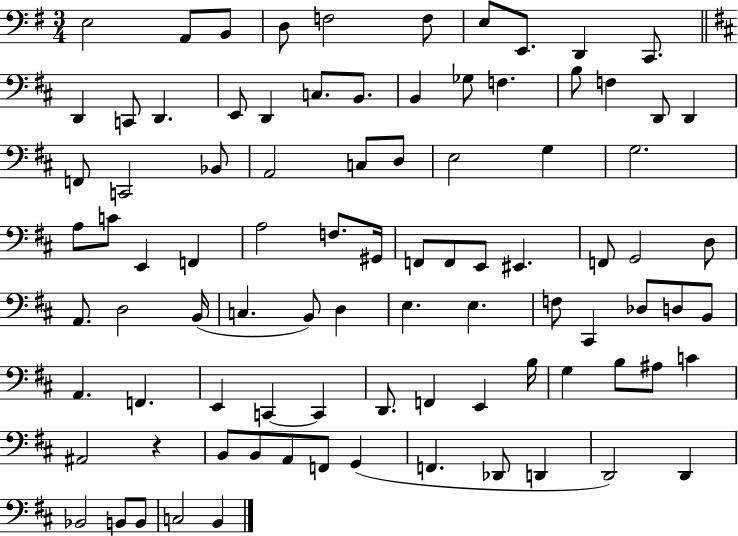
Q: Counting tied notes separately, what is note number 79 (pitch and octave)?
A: G2